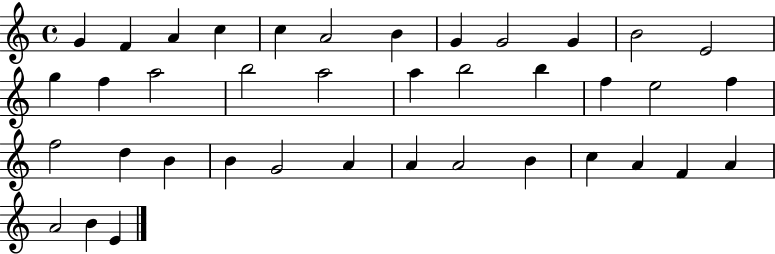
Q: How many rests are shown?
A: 0